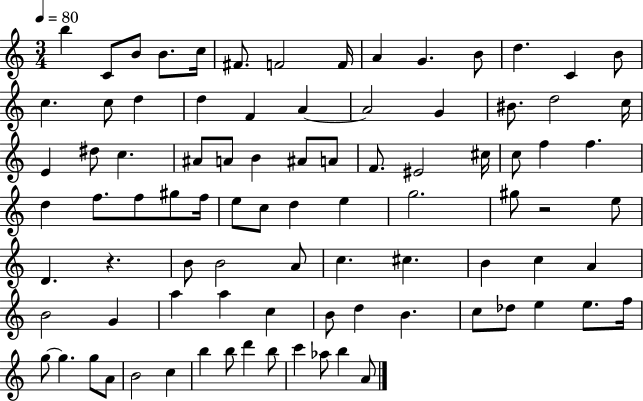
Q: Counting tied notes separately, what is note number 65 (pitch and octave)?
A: C5